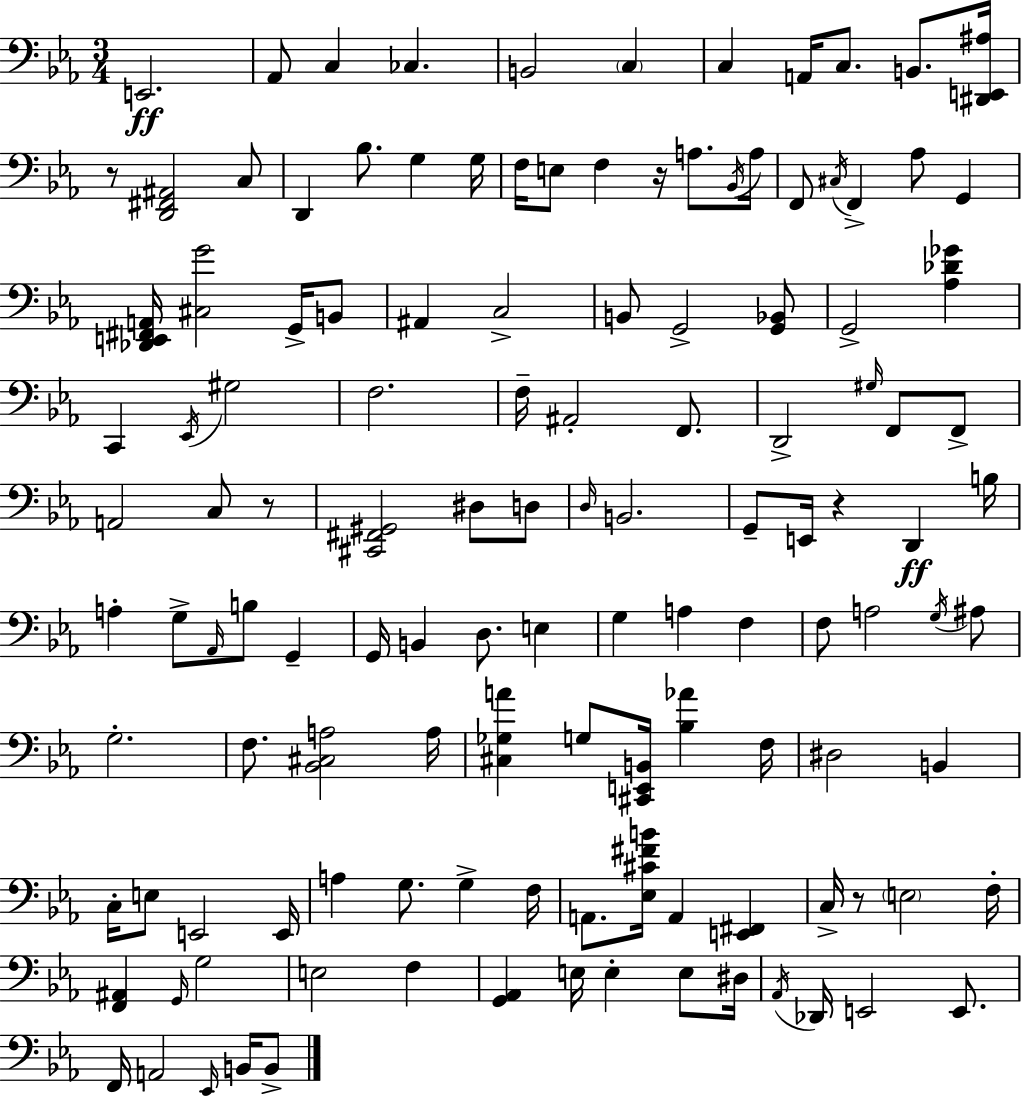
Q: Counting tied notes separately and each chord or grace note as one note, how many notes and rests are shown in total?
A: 127